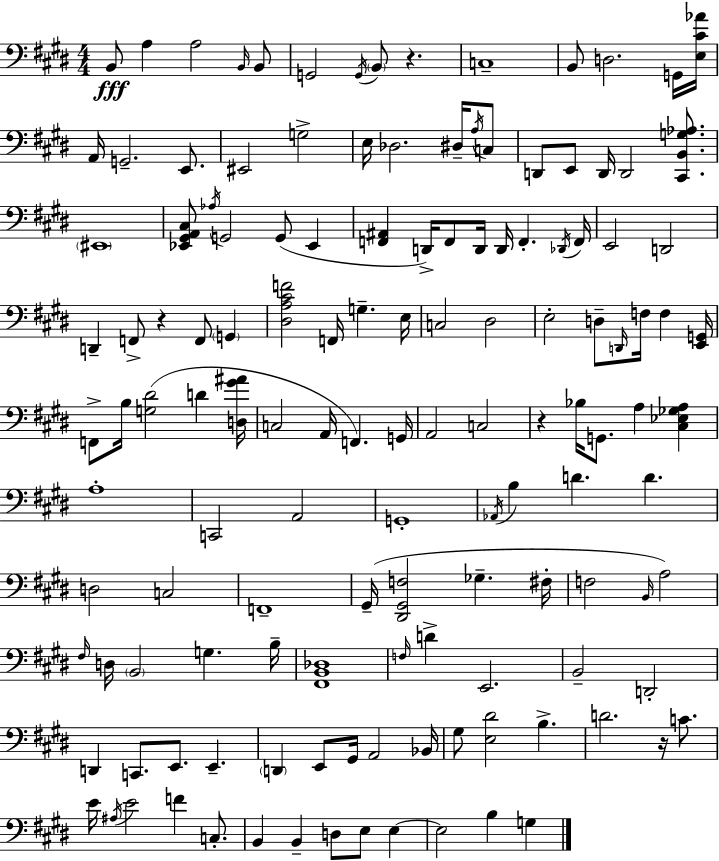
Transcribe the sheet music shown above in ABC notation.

X:1
T:
M:4/4
L:1/8
K:E clef=bass
!fff!B,, A,2 A,4 {B,,/2} B,, | =G,,4 {/=G,,/2} B,, z3 | !tenuto!=C,8 | B,, =D,6 =G,,/2 [E,C_A]/2 |
A,,/2 !tenuto!=G,,6 E,,3/2 | ^E,,4 !accent!=G,4 | E,/2 _D,6 !tenuto!^D,/2 {/A,/2} =C, | =D,, E,, =D,,/2 =D,,4 [C,,B,,=G,_A,]3/2 |
^E,,8 | [_E,,G,,A,,C,] {/_A,/2} =G,,4 (=G,, _E,,2 | [=F,,^A,,]2 !accent!=D,,/2) =F,, =D,,/2 =D,,/2 .=F,,3 {/_D,,/2} =F,,/2 | E,,4 =D,,4 |
!tenuto!=D,,2 !accent!=F,, z2 =F,, =G,,2 | [D,A,C=F]4 =F,,/2 !tenuto!=G,3 E,/2 | =C,4 D,4 | .E,4 !tenuto!=D, {=D,,/2} =F,/2 =F,2 [E,,=G,,]/2 |
!accent!=F,, B,/2 ([=G,D]4 =D2 [=D,^G^A]/2 | =C,4 A,,/2 =F,,3) =G,,/2 | A,,4 =C,4 | z2 _B,/2 =G,,3/2 A,2 [C,_E,_G,A,]2 |
.A,8 | =C,,4 A,,4 | .=G,,8 | {/_A,,/2} B,2 =D3 =D3 |
=D,4 =C,4 | !tenuto!=F,,8 | (!tenuto!G,,/2 [D,,G,,=F,]4 !tenuto!_G,3 .^F,/2 | =F,4 {B,,/2} A,4) |
{F,/2} =D,/2 B,,4 =G,3 !tenuto!B,/2 | [F,,B,,_D,]8 | {=F,/2} !accent!=D2 E,,6 | !tenuto!B,,4 .=D,,4 |
=D,,2 =C,,3/2 E,,3/2 !tenuto!E,,3 | =D,,2 E,, G,,/2 A,,4 _B,,/2 | G, [E,D]4 !accent!B,3 | =D6 z/2 =C3/2 |
E/2 {/^A,/2} E4 =F2 .=C,3/2 | B,,2 !tenuto!B,,2 =D, E, E,2- | E,4 B,2 =G,2 |]